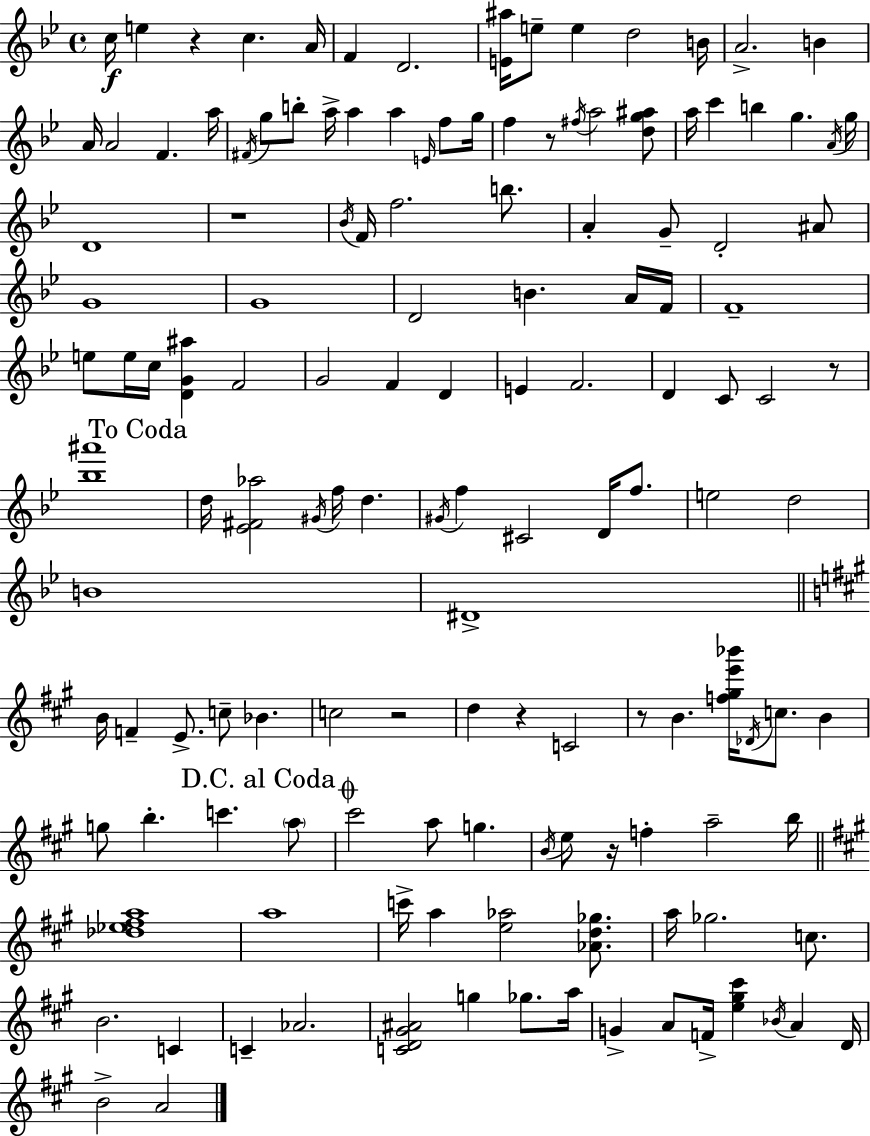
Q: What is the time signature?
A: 4/4